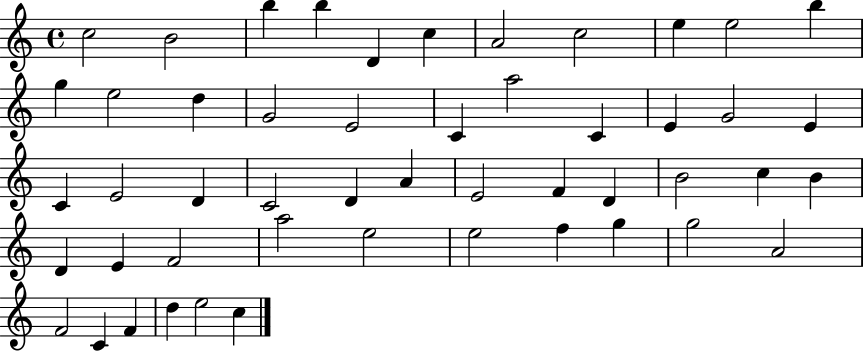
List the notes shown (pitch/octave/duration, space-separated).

C5/h B4/h B5/q B5/q D4/q C5/q A4/h C5/h E5/q E5/h B5/q G5/q E5/h D5/q G4/h E4/h C4/q A5/h C4/q E4/q G4/h E4/q C4/q E4/h D4/q C4/h D4/q A4/q E4/h F4/q D4/q B4/h C5/q B4/q D4/q E4/q F4/h A5/h E5/h E5/h F5/q G5/q G5/h A4/h F4/h C4/q F4/q D5/q E5/h C5/q